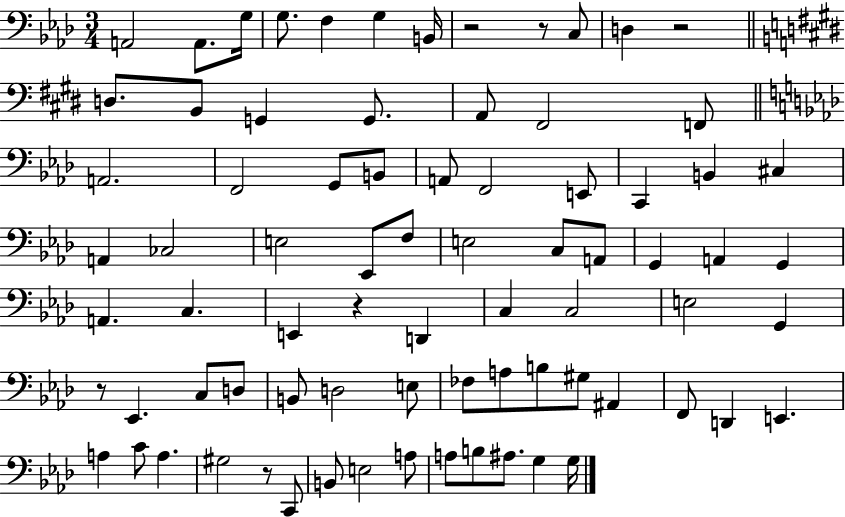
X:1
T:
M:3/4
L:1/8
K:Ab clef=bass
=A,,4 =A,,3/2 G,/2 | G,3/2 F,2 G,2 =B,,/2 | z4 z C, | =D,2 z4 ||
K:E clef=bass
=D,3/2 B,, =G,,2 =G,,3/2 | A,, F,,4 =F,, ||
K:Ab clef=bass
=A,,6 | F,,4 G,, =B,, | =A,, F,,4 =E,, | C,,2 =B,,2 ^C,2 |
=A,,2 _C,4 | =E,4 _E,, F, | =E,4 C, =A,, | G,,2 =A,,2 G,,2 |
=A,,3 C,3 | =E,,2 z2 =D,,2 | C,2 C,4 | =E,4 G,,2 |
z E,,3 C, =D, | =B,, =D,4 =E, | _F, =A, =B, ^G, ^A,,2 | F,, =D,,2 =E,,3 |
=A,2 C =A,3 | ^G,4 z C,, | =B,, =E,4 =A, | =A, =B, ^A,3/2 G,2 G,/2 |]